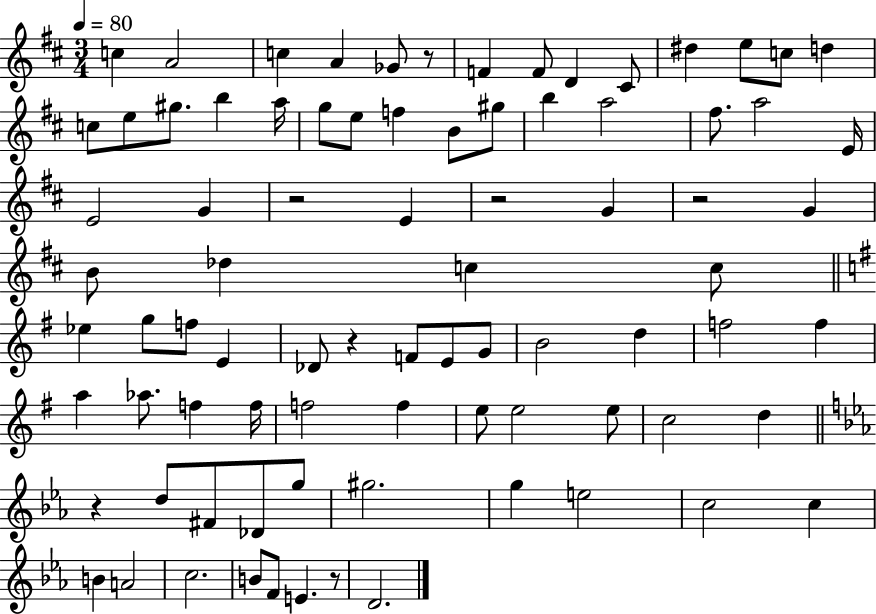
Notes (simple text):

C5/q A4/h C5/q A4/q Gb4/e R/e F4/q F4/e D4/q C#4/e D#5/q E5/e C5/e D5/q C5/e E5/e G#5/e. B5/q A5/s G5/e E5/e F5/q B4/e G#5/e B5/q A5/h F#5/e. A5/h E4/s E4/h G4/q R/h E4/q R/h G4/q R/h G4/q B4/e Db5/q C5/q C5/e Eb5/q G5/e F5/e E4/q Db4/e R/q F4/e E4/e G4/e B4/h D5/q F5/h F5/q A5/q Ab5/e. F5/q F5/s F5/h F5/q E5/e E5/h E5/e C5/h D5/q R/q D5/e F#4/e Db4/e G5/e G#5/h. G5/q E5/h C5/h C5/q B4/q A4/h C5/h. B4/e F4/e E4/q. R/e D4/h.